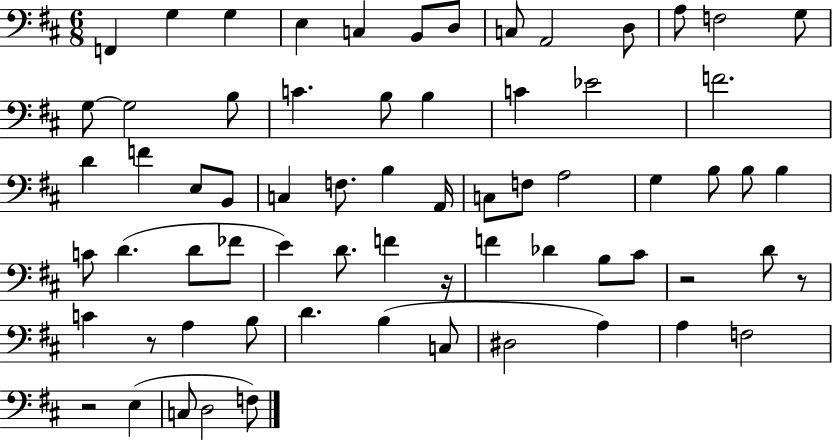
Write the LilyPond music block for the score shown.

{
  \clef bass
  \numericTimeSignature
  \time 6/8
  \key d \major
  f,4 g4 g4 | e4 c4 b,8 d8 | c8 a,2 d8 | a8 f2 g8 | \break g8~ g2 b8 | c'4. b8 b4 | c'4 ees'2 | f'2. | \break d'4 f'4 e8 b,8 | c4 f8. b4 a,16 | c8 f8 a2 | g4 b8 b8 b4 | \break c'8 d'4.( d'8 fes'8 | e'4) d'8. f'4 r16 | f'4 des'4 b8 cis'8 | r2 d'8 r8 | \break c'4 r8 a4 b8 | d'4. b4( c8 | dis2 a4) | a4 f2 | \break r2 e4( | c8 d2 f8) | \bar "|."
}